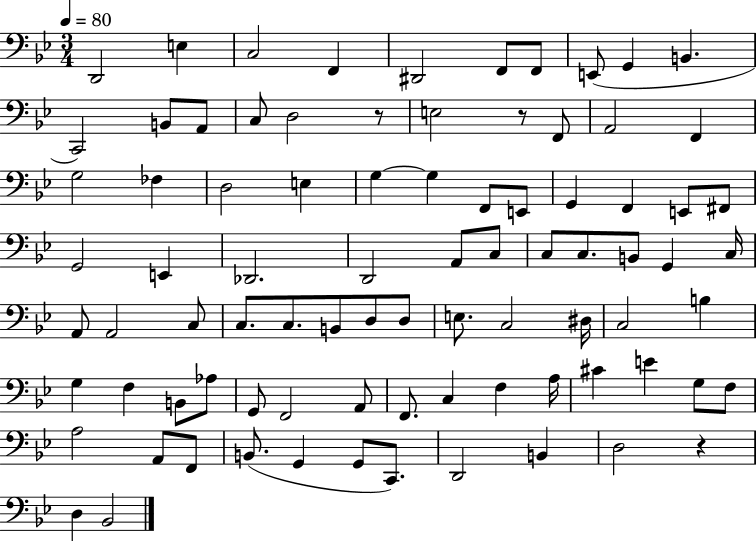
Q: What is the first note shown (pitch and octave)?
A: D2